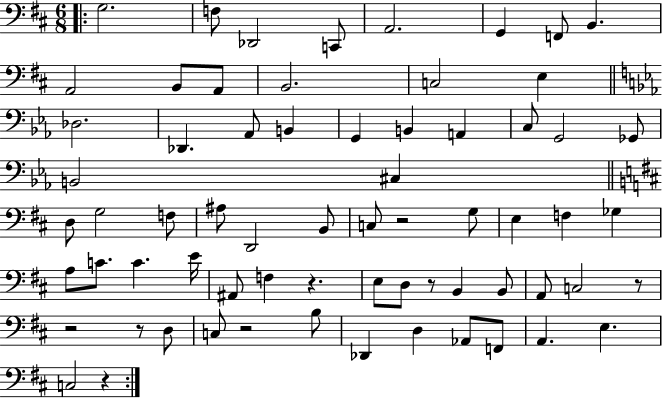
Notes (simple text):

G3/h. F3/e Db2/h C2/e A2/h. G2/q F2/e B2/q. A2/h B2/e A2/e B2/h. C3/h E3/q Db3/h. Db2/q. Ab2/e B2/q G2/q B2/q A2/q C3/e G2/h Gb2/e B2/h C#3/q D3/e G3/h F3/e A#3/e D2/h B2/e C3/e R/h G3/e E3/q F3/q Gb3/q A3/e C4/e. C4/q. E4/s A#2/e F3/q R/q. E3/e D3/e R/e B2/q B2/e A2/e C3/h R/e R/h R/e D3/e C3/e R/h B3/e Db2/q D3/q Ab2/e F2/e A2/q. E3/q. C3/h R/q